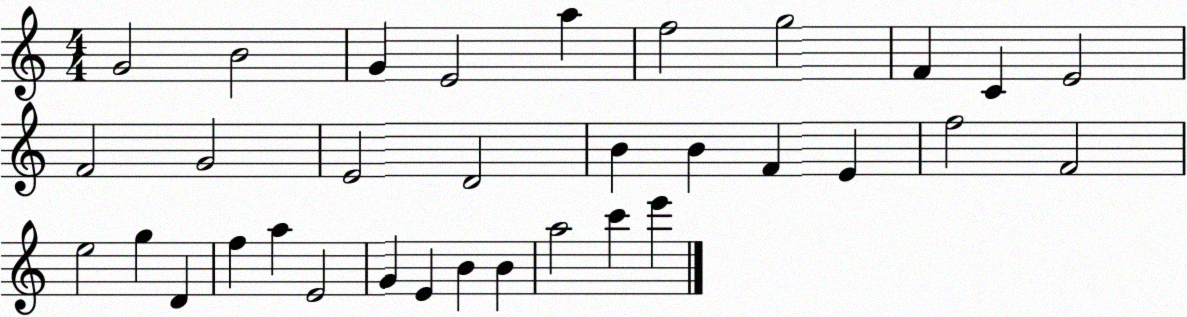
X:1
T:
M:4/4
L:1/8
K:C
G4 B4 | G2 E4 a2 | f4 g4 | F2 C2 E4 |
F4 G4 | E4 D4 | B2 B2 F2 E2 | f4 F4 |
e4 g2 D2 | f2 a2 E4 | G2 E2 B2 B2 | a4 c'2 e'2 |]